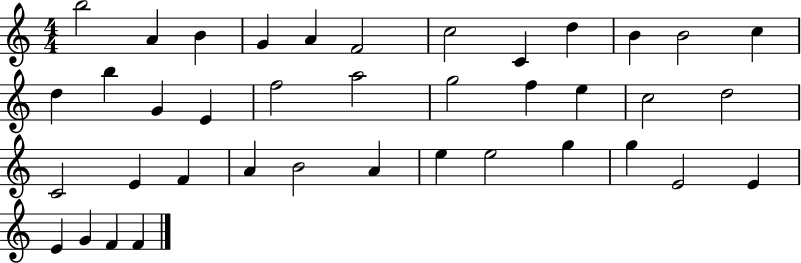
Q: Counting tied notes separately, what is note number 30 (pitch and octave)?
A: E5